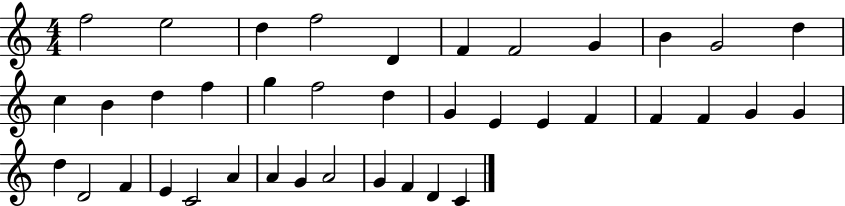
F5/h E5/h D5/q F5/h D4/q F4/q F4/h G4/q B4/q G4/h D5/q C5/q B4/q D5/q F5/q G5/q F5/h D5/q G4/q E4/q E4/q F4/q F4/q F4/q G4/q G4/q D5/q D4/h F4/q E4/q C4/h A4/q A4/q G4/q A4/h G4/q F4/q D4/q C4/q